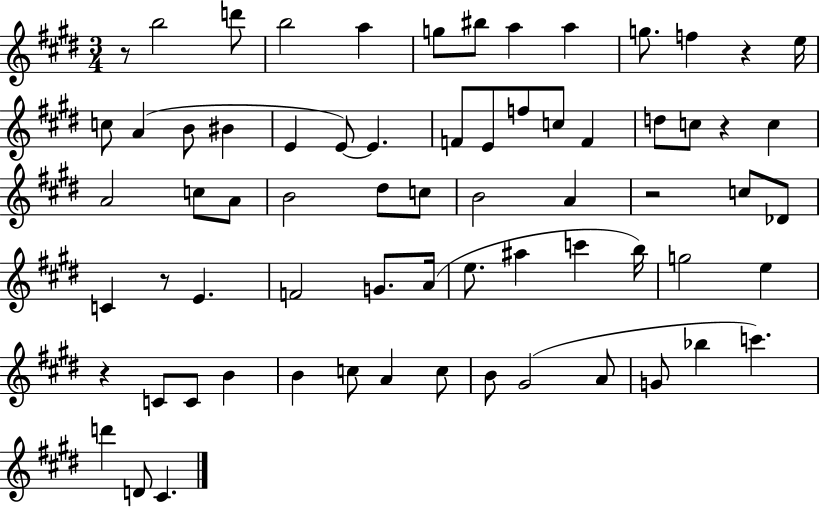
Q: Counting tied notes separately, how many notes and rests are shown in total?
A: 69